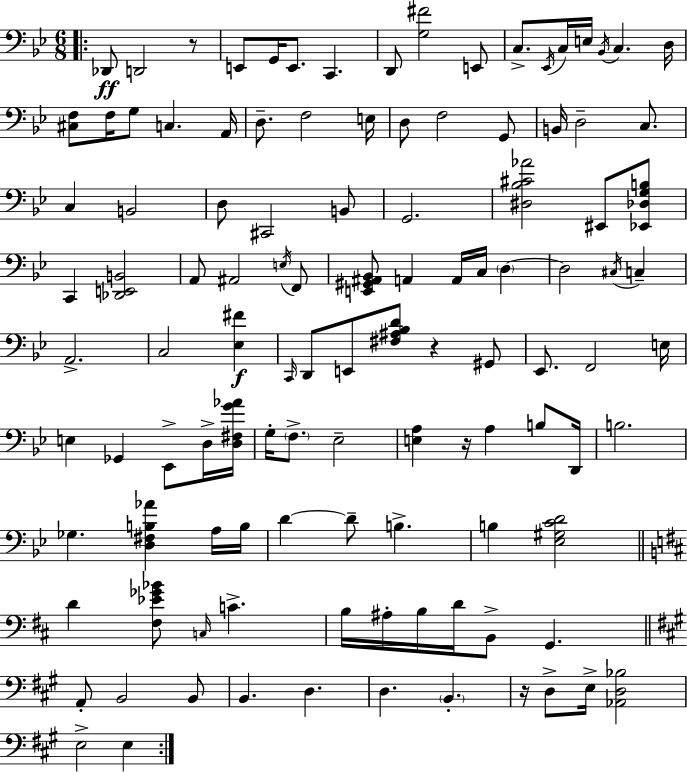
Db2/e D2/h R/e E2/e G2/s E2/e. C2/q. D2/e [G3,F#4]/h E2/e C3/e. {Eb2/s} C3/s E3/s {Bb2/s} C3/q. D3/s [C#3,F3]/e F3/s G3/e C3/q. A2/s D3/e. F3/h E3/s D3/e F3/h G2/e B2/s D3/h C3/e. C3/q B2/h D3/e C#2/h B2/e G2/h. [D#3,Bb3,C#4,Ab4]/h E#2/e [Eb2,Db3,G3,B3]/e C2/q [Db2,E2,B2]/h A2/e A#2/h {E3/s} F2/e [E2,G#2,A#2,Bb2]/e A2/q A2/s C3/s D3/q D3/h {C#3/s} C3/q A2/h. C3/h [Eb3,F#4]/q {C2/s} D2/e E2/e [F#3,A#3,Bb3,D4]/e R/q G#2/e Eb2/e. F2/h E3/s E3/q Gb2/q Eb2/e D3/s [D3,F#3,G4,Ab4]/s G3/s F3/e. Eb3/h [E3,A3]/q R/s A3/q B3/e D2/s B3/h. Gb3/q. [D3,F#3,B3,Ab4]/q A3/s B3/s D4/q D4/e B3/q. B3/q [Eb3,G#3,C4,D4]/h D4/q [F#3,Eb4,Gb4,Bb4]/e {C3/s} C4/q. B3/s A#3/s B3/s D4/s B2/e G2/q. A2/e B2/h B2/e B2/q. D3/q. D3/q. B2/q. R/s D3/e E3/s [Ab2,D3,Bb3]/h E3/h E3/q